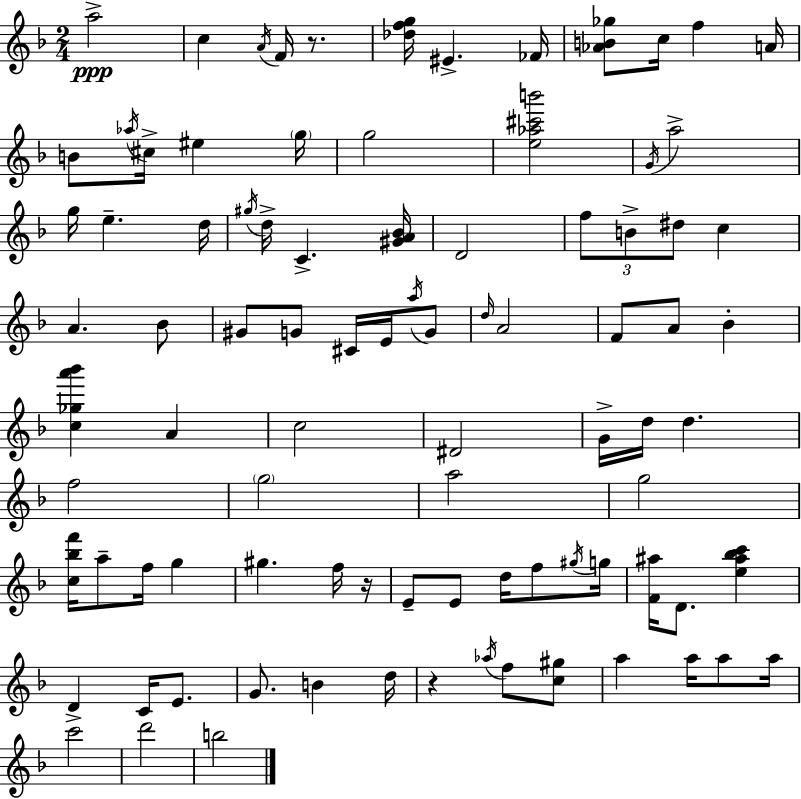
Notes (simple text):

A5/h C5/q {A4/s} F4/s R/e. [Db5,F5,G5]/s E#4/q. Fb4/s [Ab4,B4,Gb5]/e C5/s F5/q A4/s B4/e {Ab5/s} C#5/s E#5/q G5/s G5/h [E5,Ab5,C#6,B6]/h {G4/s} A5/h G5/s E5/q. D5/s {G#5/s} D5/s C4/q. [G#4,A4,Bb4]/s D4/h 3(F5/e B4/e D#5/e) C5/q A4/q. Bb4/e G#4/e G4/e C#4/s E4/s {A5/s} G4/e {D5/s} A4/h F4/e A4/e Bb4/q [C5,Gb5,A6,Bb6]/q A4/q C5/h D#4/h G4/s D5/s D5/q. F5/h G5/h A5/h G5/h [C5,Bb5,F6]/s A5/e F5/s G5/q G#5/q. F5/s R/s E4/e E4/e D5/s F5/e {G#5/s} G5/s [F4,A#5]/s D4/e. [E5,A#5,Bb5,C6]/q D4/q C4/s E4/e. G4/e. B4/q D5/s R/q {Ab5/s} F5/e [C5,G#5]/e A5/q A5/s A5/e A5/s C6/h D6/h B5/h